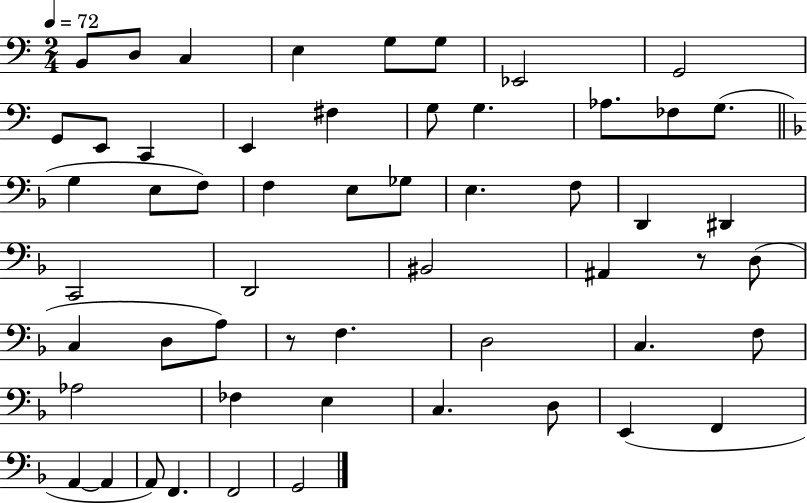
{
  \clef bass
  \numericTimeSignature
  \time 2/4
  \key c \major
  \tempo 4 = 72
  b,8 d8 c4 | e4 g8 g8 | ees,2 | g,2 | \break g,8 e,8 c,4 | e,4 fis4 | g8 g4. | aes8. fes8 g8.( | \break \bar "||" \break \key f \major g4 e8 f8) | f4 e8 ges8 | e4. f8 | d,4 dis,4 | \break c,2 | d,2 | bis,2 | ais,4 r8 d8( | \break c4 d8 a8) | r8 f4. | d2 | c4. f8 | \break aes2 | fes4 e4 | c4. d8 | e,4( f,4 | \break a,4~ a,4 | a,8) f,4. | f,2 | g,2 | \break \bar "|."
}